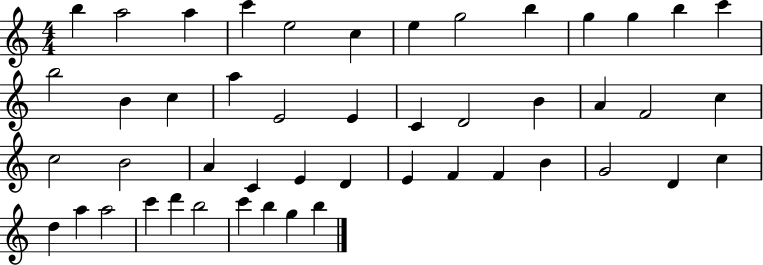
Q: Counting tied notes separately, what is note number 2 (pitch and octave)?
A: A5